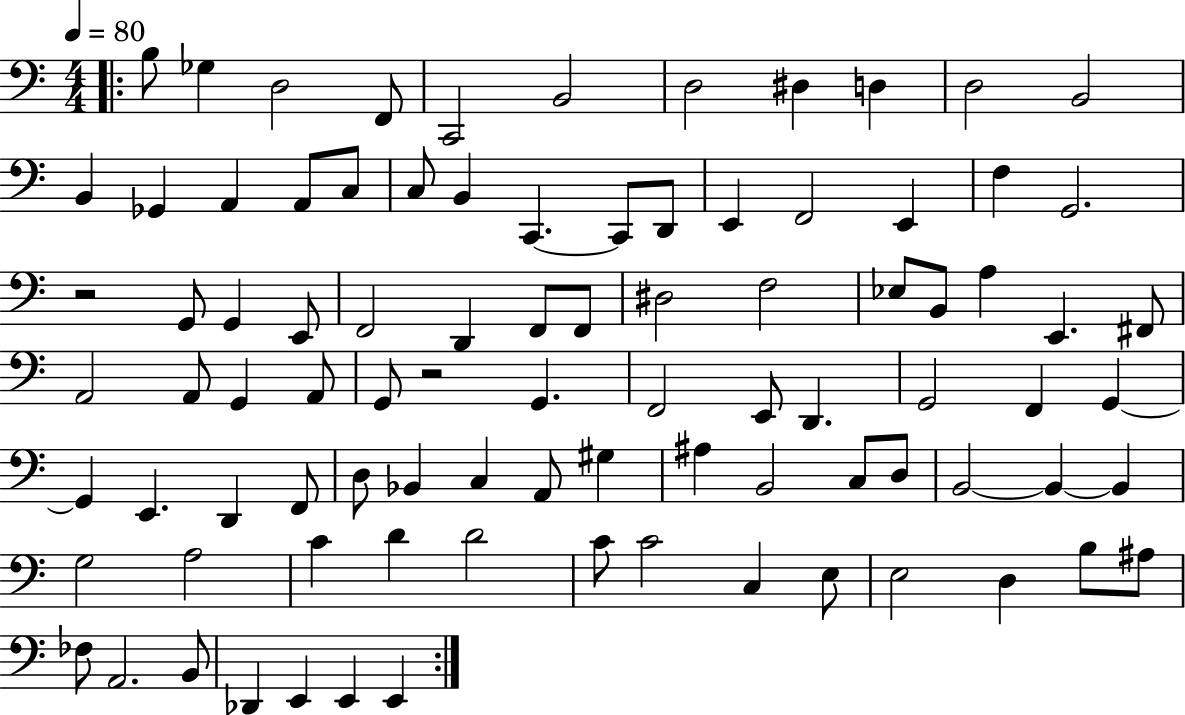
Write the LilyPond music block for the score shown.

{
  \clef bass
  \numericTimeSignature
  \time 4/4
  \key c \major
  \tempo 4 = 80
  \repeat volta 2 { \bar ".|:" b8 ges4 d2 f,8 | c,2 b,2 | d2 dis4 d4 | d2 b,2 | \break b,4 ges,4 a,4 a,8 c8 | c8 b,4 c,4.~ c,8 d,8 | e,4 f,2 e,4 | f4 g,2. | \break r2 g,8 g,4 e,8 | f,2 d,4 f,8 f,8 | dis2 f2 | ees8 b,8 a4 e,4. fis,8 | \break a,2 a,8 g,4 a,8 | g,8 r2 g,4. | f,2 e,8 d,4. | g,2 f,4 g,4~ | \break g,4 e,4. d,4 f,8 | d8 bes,4 c4 a,8 gis4 | ais4 b,2 c8 d8 | b,2~ b,4~ b,4 | \break g2 a2 | c'4 d'4 d'2 | c'8 c'2 c4 e8 | e2 d4 b8 ais8 | \break fes8 a,2. b,8 | des,4 e,4 e,4 e,4 | }
}